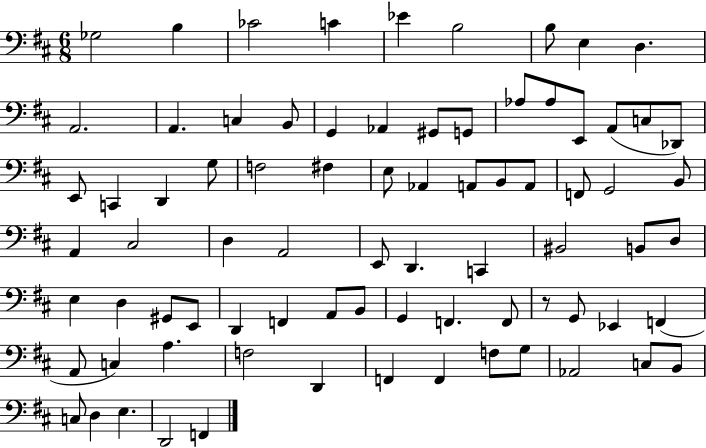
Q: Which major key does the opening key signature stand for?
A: D major